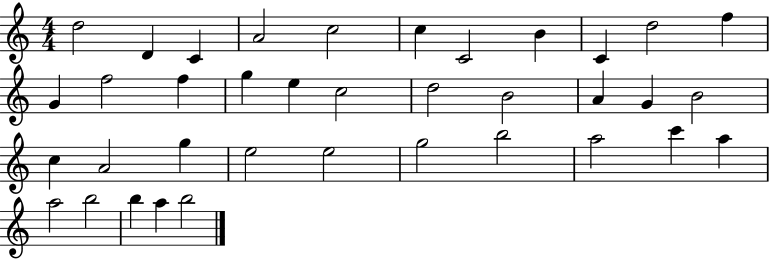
X:1
T:
M:4/4
L:1/8
K:C
d4 D2 C2 | A4 c4 | c2 C4 B2 | C2 d4 f2 |
G2 f4 f2 | g2 e2 c4 | d4 B4 | A2 G2 B4 |
c2 A4 g2 | e4 e4 | g4 b4 | a4 c'2 a2 |
a4 b4 | b2 a2 b4 |]